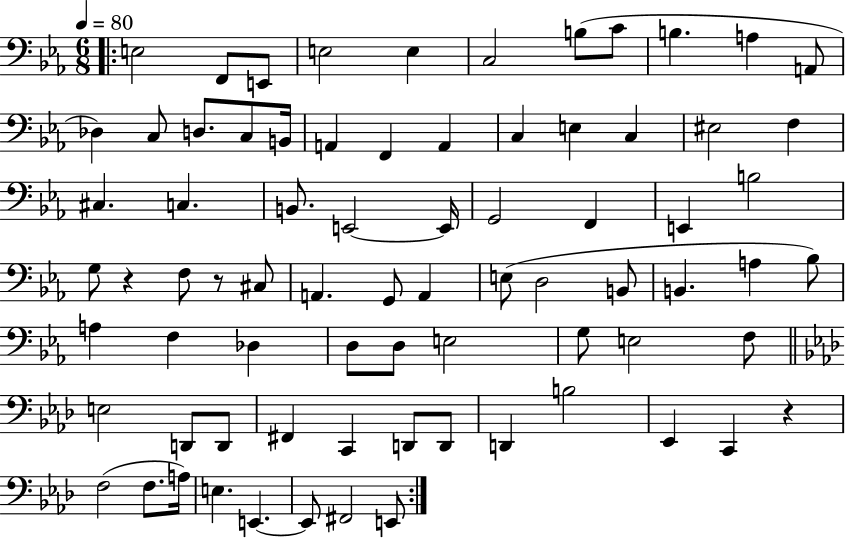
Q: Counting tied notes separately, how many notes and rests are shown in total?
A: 76